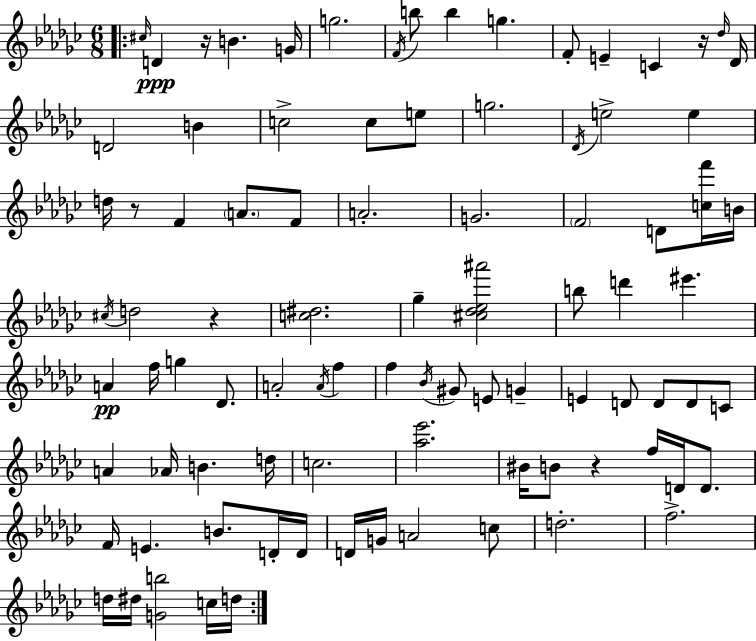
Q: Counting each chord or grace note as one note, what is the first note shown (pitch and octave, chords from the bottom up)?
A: C#5